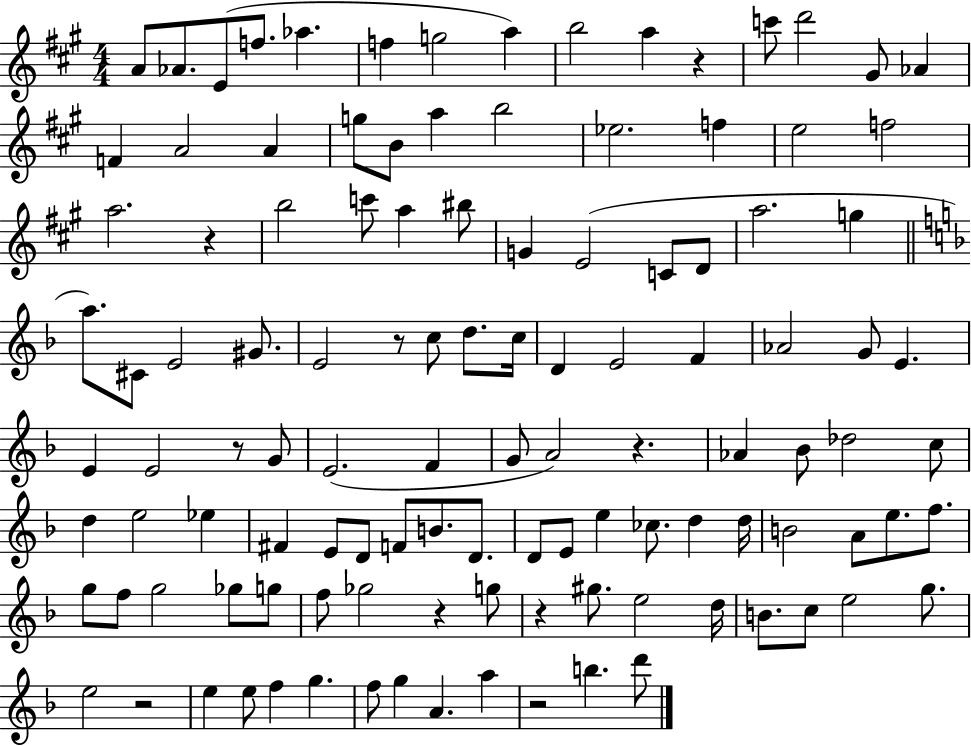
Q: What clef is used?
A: treble